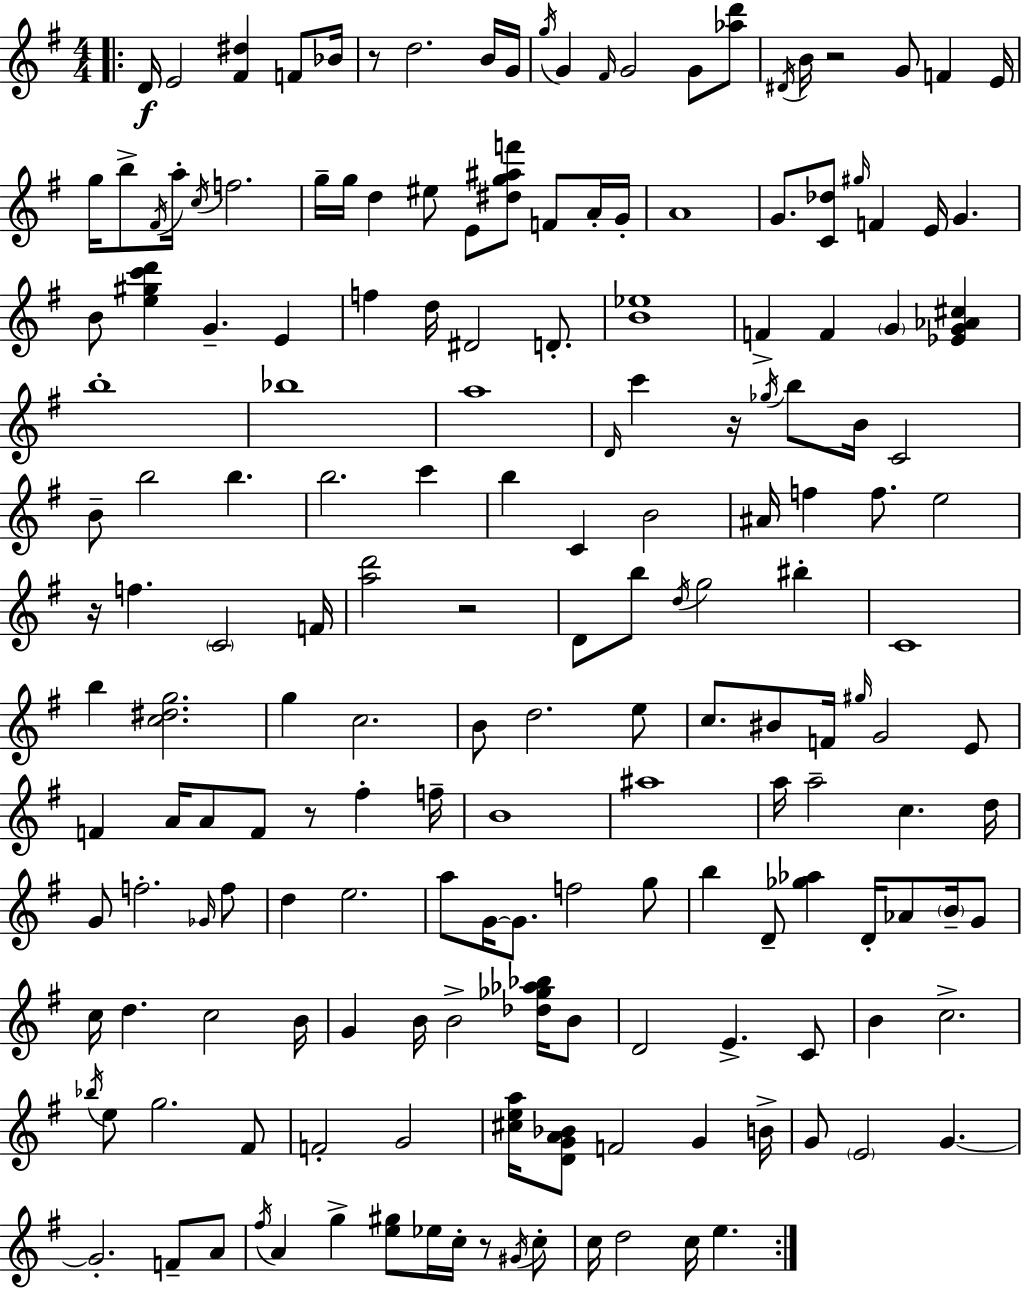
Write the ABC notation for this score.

X:1
T:
M:4/4
L:1/8
K:G
|: !f!D/2 E4 [F^d]2 =F _B/2 | z d6 B/2 G/2 | {/g/2} G2 {F/2} G4 G [_ad'] | {/^D/2} B/2 z4 G =F2 E/2 |
g/2 !accent!b {/F/2} .a/2 {/c/2} =f6 | !tenuto!g/2 g/2 d2 ^e =E [^dg^a=f'] =F .=A/2 .G/2 | A8 | G3/2 [C_d] {^g/2} =F2 E/2 =G3 |
B [e^gc'd']2 !tenuto!=G3 E2 | =f2 d/2 ^D4 .=D3/2 | [B_e]8 | !accent!=F2 =F2 G2 [_EG_A^c]2 |
.b8 | _b8 | a8 | {D/2} c'2 z/2 {/_g/2} b B/2 C4 |
!tenuto!B b4 b3 | b6 c'2 | b2 C2 B4 | ^A/2 =f2 =f3/2 e4 |
z/2 =f3 C4 =F/2 | [ad']4 z4 | D b {/d/2} g4 .^b2 | C8 |
b2 [c^dg]6 | g2 c6 | B d6 e | c3/2 ^B =F/2 {^g/2} =G4 E |
=F2 A/2 A =F z .^f2 !tenuto!=f/2 | B8 | ^a8 | a/2 !tenuto!a4 c3 d/2 |
G .=f6 {_G/2} =f | d2 e6 | a G/2- G3/2 =f4 g | b2 !tenuto!D [_g_a]2 .D/2 _A !tenuto!B/2 =G |
c/2 d3 c4 B/2 | G2 B/2 !accent!B4 [_d_g_a_b]/2 =B | D4 !accent!E3 C | B2 !accent!c6 |
{/_b/2} e g6 F | .=F4 G4 | [^cea]/2 [DGA_B] =F4 G2 !accent!=B/2 | G E4 G3- |
.G6 !tenuto!=F A | {/f/2} A2 !accent!g2 [e^g] _e/2 .c/2 z {/^G/2} .c | c/2 d4 c/2 e3 :|